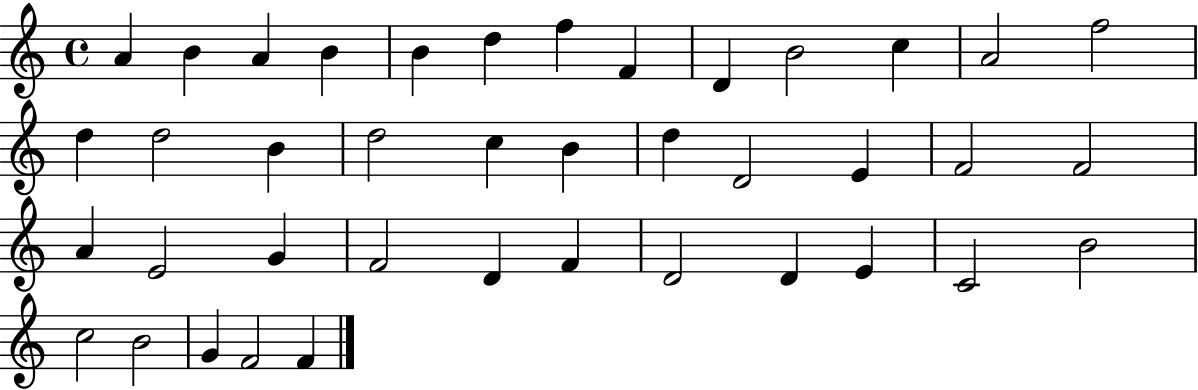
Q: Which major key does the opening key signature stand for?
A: C major